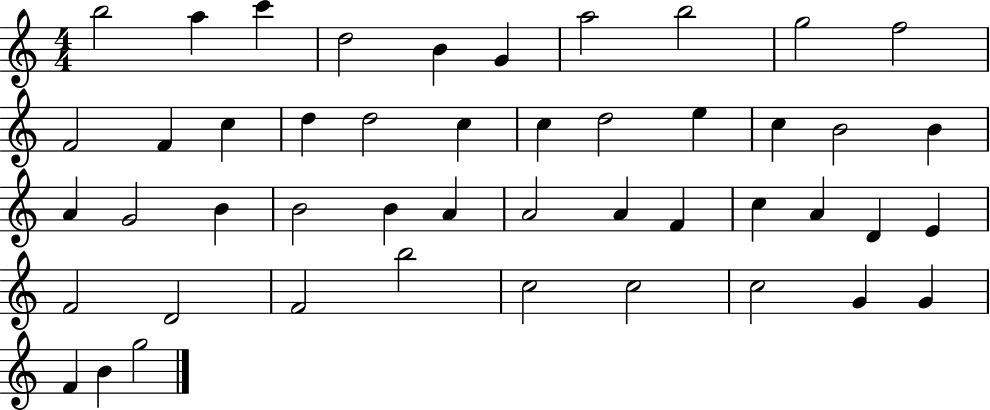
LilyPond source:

{
  \clef treble
  \numericTimeSignature
  \time 4/4
  \key c \major
  b''2 a''4 c'''4 | d''2 b'4 g'4 | a''2 b''2 | g''2 f''2 | \break f'2 f'4 c''4 | d''4 d''2 c''4 | c''4 d''2 e''4 | c''4 b'2 b'4 | \break a'4 g'2 b'4 | b'2 b'4 a'4 | a'2 a'4 f'4 | c''4 a'4 d'4 e'4 | \break f'2 d'2 | f'2 b''2 | c''2 c''2 | c''2 g'4 g'4 | \break f'4 b'4 g''2 | \bar "|."
}